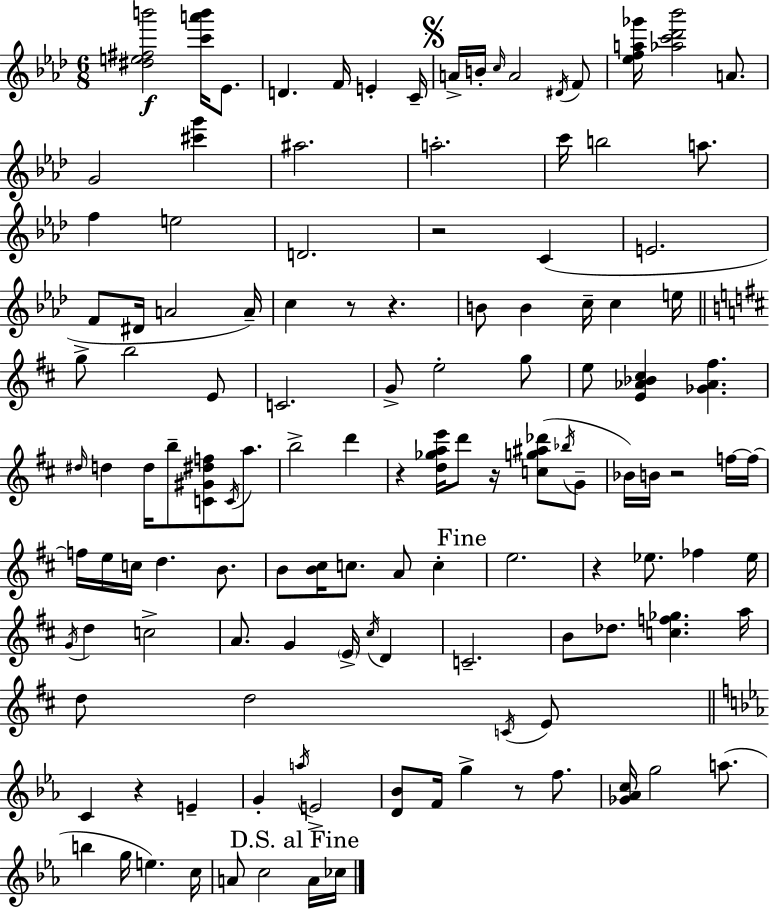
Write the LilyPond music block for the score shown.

{
  \clef treble
  \numericTimeSignature
  \time 6/8
  \key f \minor
  <dis'' e'' fis'' b'''>2\f <c''' a''' b'''>16 ees'8. | d'4. f'16 e'4-. c'16-- | \mark \markup { \musicglyph "scripts.segno" } a'16-> b'16-. \grace { c''16 } a'2 \acciaccatura { dis'16 } f'8 | <ees'' f'' a'' ges'''>16 <aes'' c''' des''' bes'''>2 a'8. | \break g'2 <cis''' g'''>4 | ais''2. | a''2.-. | c'''16 b''2 a''8. | \break f''4 e''2 | d'2. | r2 c'4( | e'2. | \break f'8 dis'16 a'2 a'16--) | c''4 r8 r4. | b'8 b'4 c''16-- c''4 e''16 | \bar "||" \break \key b \minor g''8-> b''2 e'8 | c'2. | g'8-> e''2-. g''8 | e''8 <e' aes' bes' cis''>4 <ges' aes' fis''>4. | \break \grace { dis''16 } d''4 d''16 b''8-- <c' gis' dis'' f''>8 \acciaccatura { c'16 } a''8. | b''2-> d'''4 | r4 <d'' ges'' a'' e'''>16 d'''8 r16 <c'' g'' ais'' des'''>8( \acciaccatura { bes''16 } g'8-- | bes'16) b'16 r2 f''16~ f''16~ | \break f''16 e''16 c''16 d''4. b'8. | b'8 <b' cis''>16 c''8. a'8 c''4-. | \once \override Score.RehearsalMark.break-visibility = #begin-of-line-invisible \once \override Score.RehearsalMark.self-alignment-X = #RIGHT \mark "Fine" e''2. | r4 ees''8. fes''4 ees''16 | \break \acciaccatura { g'16 } d''4 c''2-> | a'8. g'4 \parenthesize e'16-> \acciaccatura { cis''16 } d'4 | c'2.-- | b'8 des''8. <c'' f'' ges''>4. a''16 | \break d''8 d''2 \acciaccatura { c'16 } e'8 | \bar "||" \break \key ees \major c'4 r4 e'4-- | g'4-. \acciaccatura { a''16 } e'2-> | <d' bes'>8 f'16 g''4-> r8 f''8. | <ges' aes' c''>16 g''2 a''8.( | \break b''4 g''16 e''4.) c''16 | a'8 c''2 a'16 ces''16 | \once \override Score.RehearsalMark.break-visibility = #begin-of-line-invisible \once \override Score.RehearsalMark.self-alignment-X = #RIGHT \mark "D.S. al Fine" \bar "|."
}